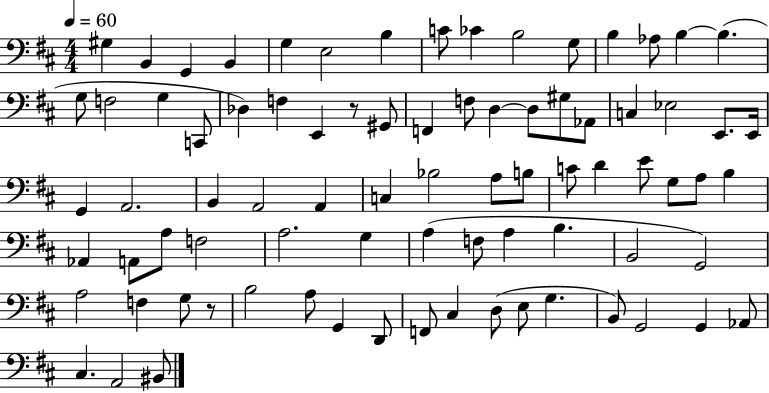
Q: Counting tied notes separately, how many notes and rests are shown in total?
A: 81